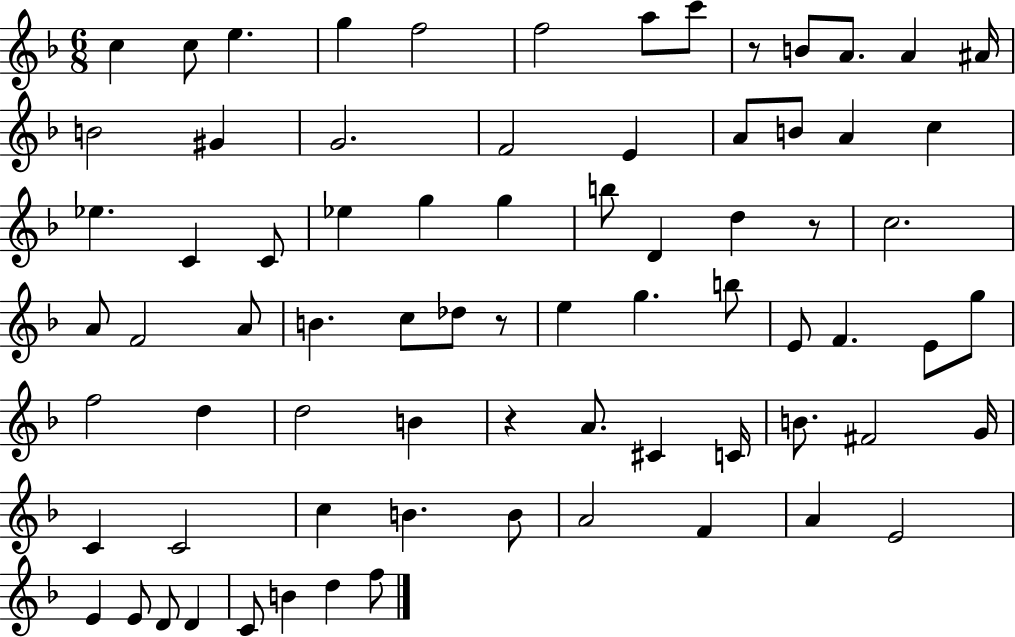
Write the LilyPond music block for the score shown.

{
  \clef treble
  \numericTimeSignature
  \time 6/8
  \key f \major
  c''4 c''8 e''4. | g''4 f''2 | f''2 a''8 c'''8 | r8 b'8 a'8. a'4 ais'16 | \break b'2 gis'4 | g'2. | f'2 e'4 | a'8 b'8 a'4 c''4 | \break ees''4. c'4 c'8 | ees''4 g''4 g''4 | b''8 d'4 d''4 r8 | c''2. | \break a'8 f'2 a'8 | b'4. c''8 des''8 r8 | e''4 g''4. b''8 | e'8 f'4. e'8 g''8 | \break f''2 d''4 | d''2 b'4 | r4 a'8. cis'4 c'16 | b'8. fis'2 g'16 | \break c'4 c'2 | c''4 b'4. b'8 | a'2 f'4 | a'4 e'2 | \break e'4 e'8 d'8 d'4 | c'8 b'4 d''4 f''8 | \bar "|."
}